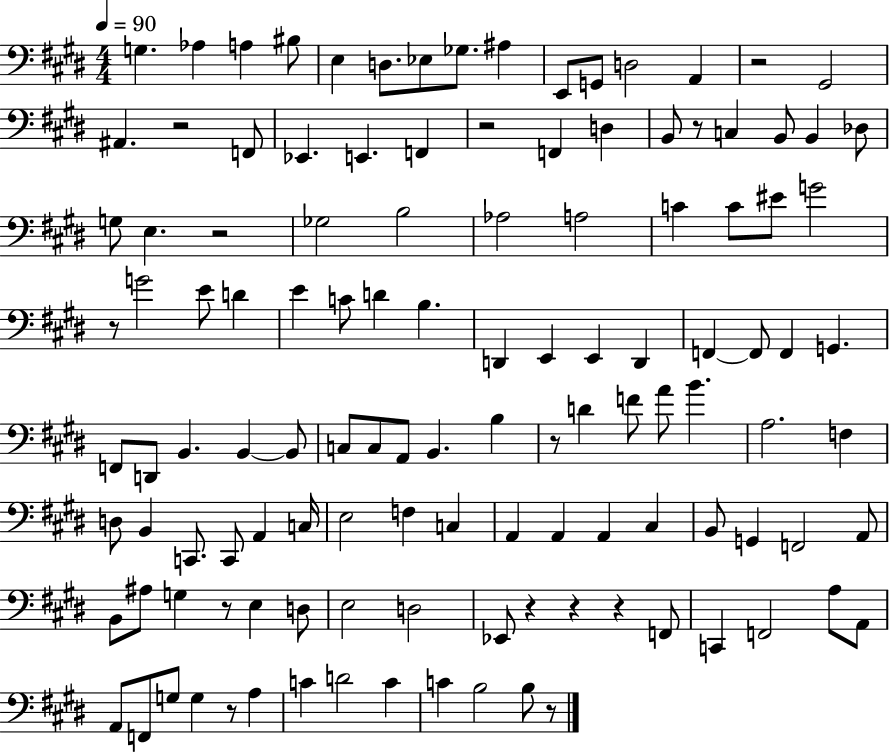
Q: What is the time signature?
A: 4/4